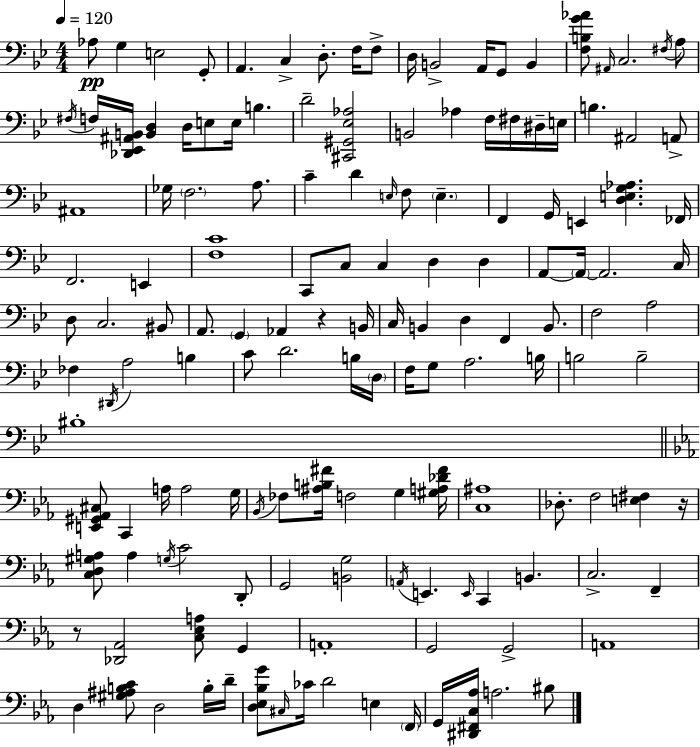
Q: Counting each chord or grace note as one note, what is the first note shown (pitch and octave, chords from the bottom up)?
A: Ab3